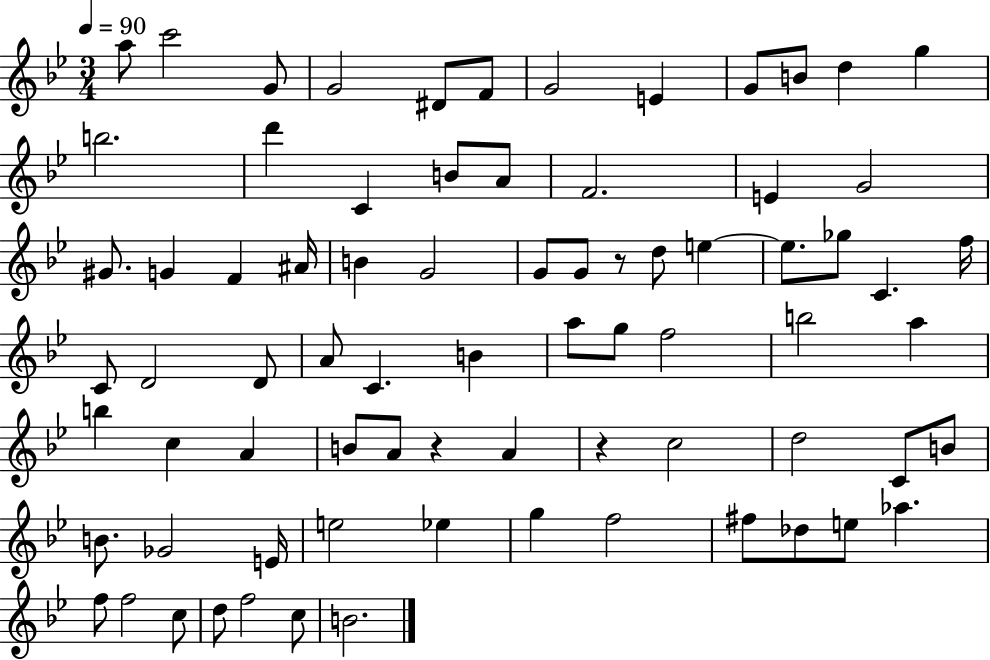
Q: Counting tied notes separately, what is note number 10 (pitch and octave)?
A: B4